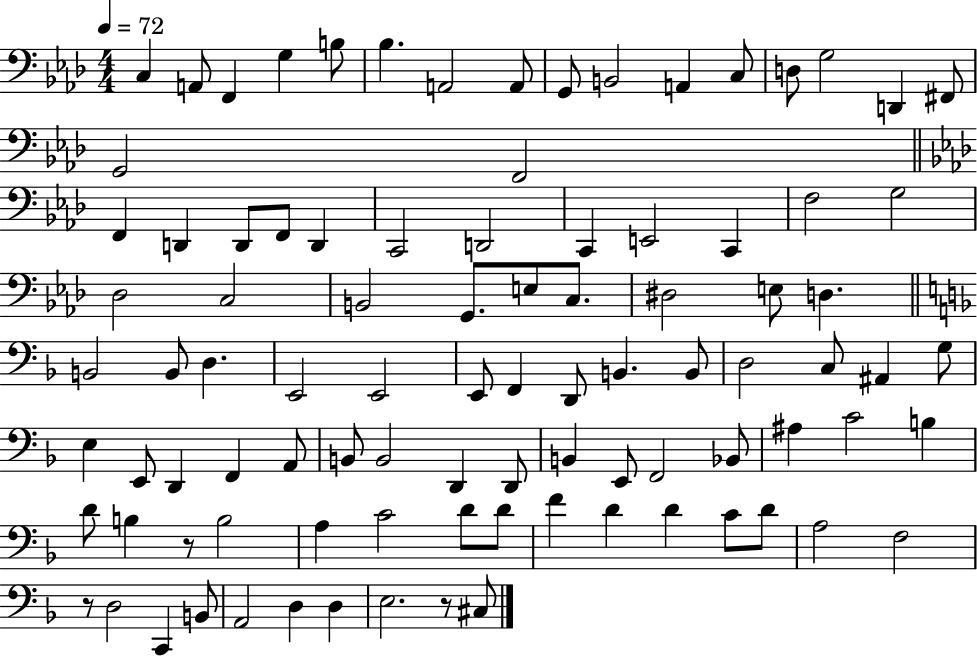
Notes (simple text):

C3/q A2/e F2/q G3/q B3/e Bb3/q. A2/h A2/e G2/e B2/h A2/q C3/e D3/e G3/h D2/q F#2/e G2/h F2/h F2/q D2/q D2/e F2/e D2/q C2/h D2/h C2/q E2/h C2/q F3/h G3/h Db3/h C3/h B2/h G2/e. E3/e C3/e. D#3/h E3/e D3/q. B2/h B2/e D3/q. E2/h E2/h E2/e F2/q D2/e B2/q. B2/e D3/h C3/e A#2/q G3/e E3/q E2/e D2/q F2/q A2/e B2/e B2/h D2/q D2/e B2/q E2/e F2/h Bb2/e A#3/q C4/h B3/q D4/e B3/q R/e B3/h A3/q C4/h D4/e D4/e F4/q D4/q D4/q C4/e D4/e A3/h F3/h R/e D3/h C2/q B2/e A2/h D3/q D3/q E3/h. R/e C#3/e